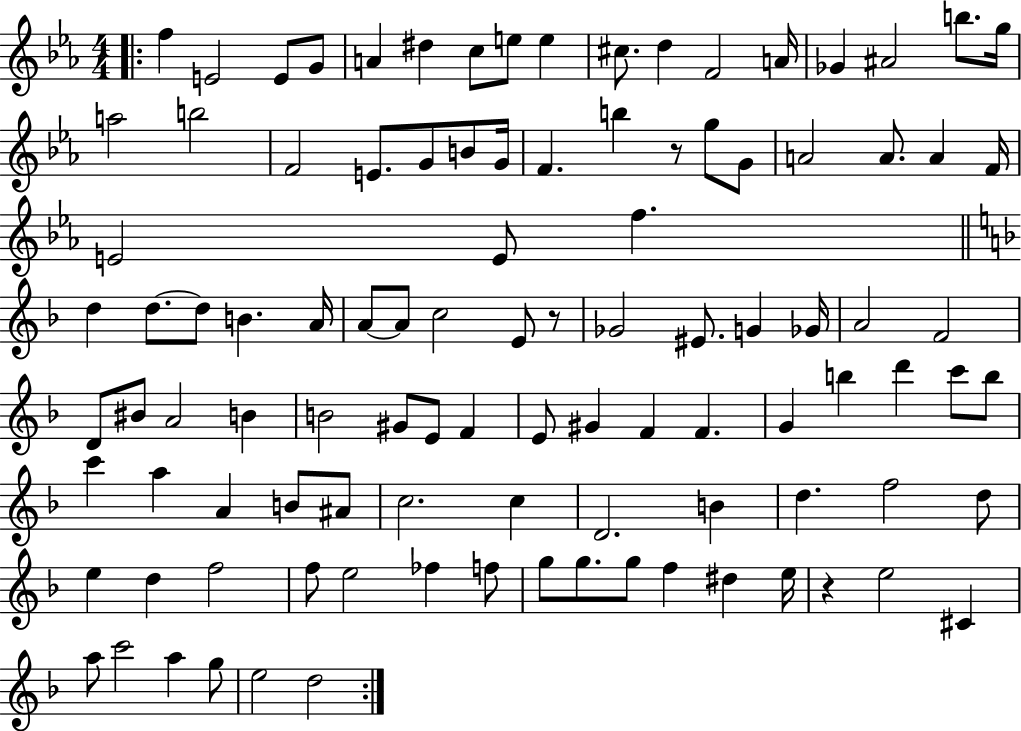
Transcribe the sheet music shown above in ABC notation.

X:1
T:
M:4/4
L:1/8
K:Eb
|: f2 =E4 =E G | =A2 ^d2 c =e =e2 | ^c3/2 d2 F4 =A/2 | _G2 ^A4 =b3/2 =g/2 |
=a4 =b4 | F4 =E3/2 G =B G/2 | F3 =b2 z g G | =A4 =A3/2 =A2 F/2 |
=E4 =E f3 ||
K:F
d2 d3/2- d =B3 A/2 | A- A c4 E z | _G4 ^E3/2 =G2 _G/2 | A4 F4 |
D ^B A4 =B2 | =B4 ^G E F2 | E ^G2 F2 F3 | G2 =b2 d'2 c' =b |
c'2 a2 A2 =B ^A | c6 c2 | D6 =B2 | d3 f4 d |
e2 d2 f4 | f e4 _f2 =f | g g3/2 g f2 ^d2 e/2 | z2 e4 ^C2 |
a c'4 a2 g | e4 d4 :|